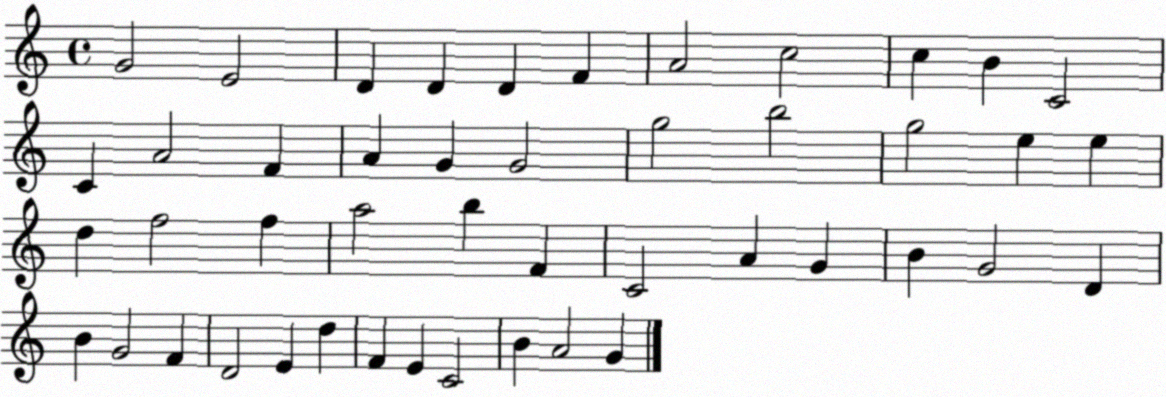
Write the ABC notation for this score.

X:1
T:
M:C
L:1/8
K:C
G4 E4 | D2 D2 D2 F2 | A4 c4 | c2 B2 C4 |
C2 A4 F2 | A2 G2 G4 | g4 b4 | g4 e2 e2 |
d2 f4 f2 | a4 b2 F2 | C4 A2 G2 | B2 G4 D2 |
B2 G4 F2 | D4 E2 d2 | F2 E2 C4 | B2 A4 G2 |]